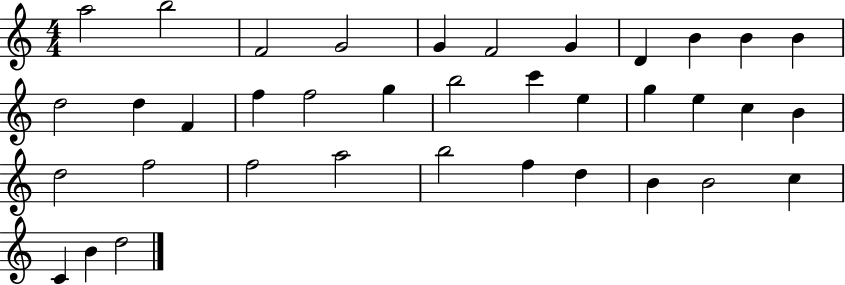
{
  \clef treble
  \numericTimeSignature
  \time 4/4
  \key c \major
  a''2 b''2 | f'2 g'2 | g'4 f'2 g'4 | d'4 b'4 b'4 b'4 | \break d''2 d''4 f'4 | f''4 f''2 g''4 | b''2 c'''4 e''4 | g''4 e''4 c''4 b'4 | \break d''2 f''2 | f''2 a''2 | b''2 f''4 d''4 | b'4 b'2 c''4 | \break c'4 b'4 d''2 | \bar "|."
}